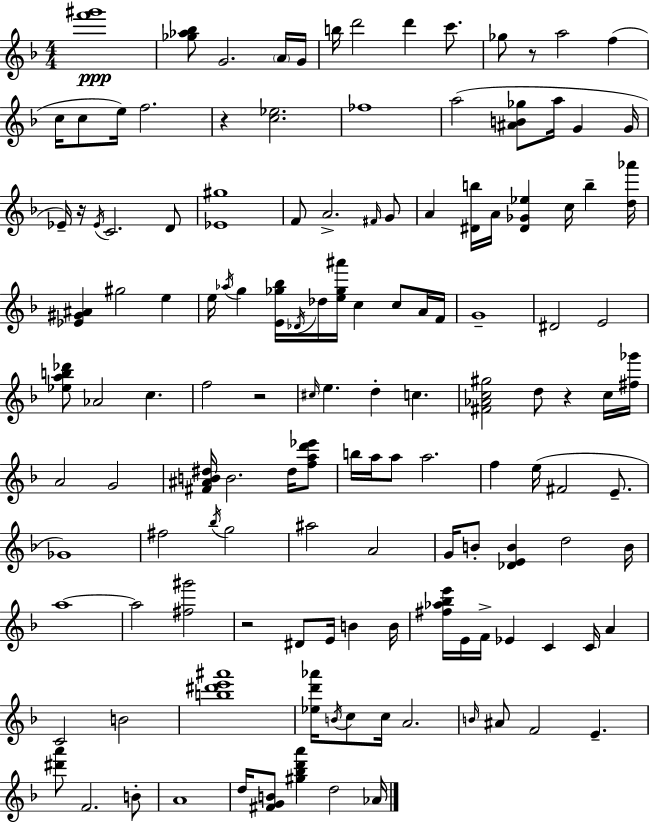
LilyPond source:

{
  \clef treble
  \numericTimeSignature
  \time 4/4
  \key d \minor
  <f''' gis'''>1\ppp | <ges'' aes'' bes''>8 g'2. \parenthesize a'16 g'16 | b''16 d'''2 d'''4 c'''8. | ges''8 r8 a''2 f''4( | \break c''16 c''8 e''16) f''2. | r4 <c'' ees''>2. | fes''1 | a''2( <ais' b' ges''>8 a''16 g'4 g'16 | \break ees'16--) r16 \acciaccatura { ees'16 } c'2. d'8 | <ees' gis''>1 | f'8 a'2.-> \grace { fis'16 } g'8 | a'4 <dis' b''>16 a'16 <dis' ges' ees''>4 c''16 b''4-- <d'' aes'''>16 | \break <ees' gis' ais'>4 gis''2 e''4 | e''16 \acciaccatura { aes''16 } g''4 <e' ges'' bes''>16 \acciaccatura { des'16 } des''16 <e'' ges'' ais'''>16 c''4 c''8 a'16 f'16 | g'1-- | dis'2 e'2 | \break <ees'' a'' b'' des'''>8 aes'2 c''4. | f''2 r2 | \grace { cis''16 } e''4. d''4-. c''4. | <fis' aes' c'' gis''>2 d''8 r4 c''16 <fis'' ges'''>16 | \break a'2 g'2 | <fis' ais' b' dis''>16 b'2. dis''16 <f'' a'' d''' ees'''>8 | b''16 a''16 a''8 a''2. | f''4 e''16( fis'2 e'8.-- | \break ges'1) | fis''2 \acciaccatura { bes''16 } g''2 | ais''2 a'2 | g'16 b'8-. <des' e' b'>4 d''2 b'16 | \break a''1~ | a''2 <fis'' gis'''>2 | r2 dis'8 e'16 b'4 b'16 | <fis'' aes'' bes'' e'''>16 e'16 f'16-> ees'4 c'4 c'16 a'4 | \break c'2 b'2 | <b'' dis''' e''' ais'''>1 | <ees'' d''' aes'''>16 \acciaccatura { b'16 } c''8 c''16 a'2. | \grace { b'16 } ais'8 f'2 e'4.-- | \break <dis''' a'''>8 f'2. b'8-. | a'1 | d''16 <fis' g' b'>8 <gis'' bes'' d''' a'''>4 d''2 aes'16 | \bar "|."
}